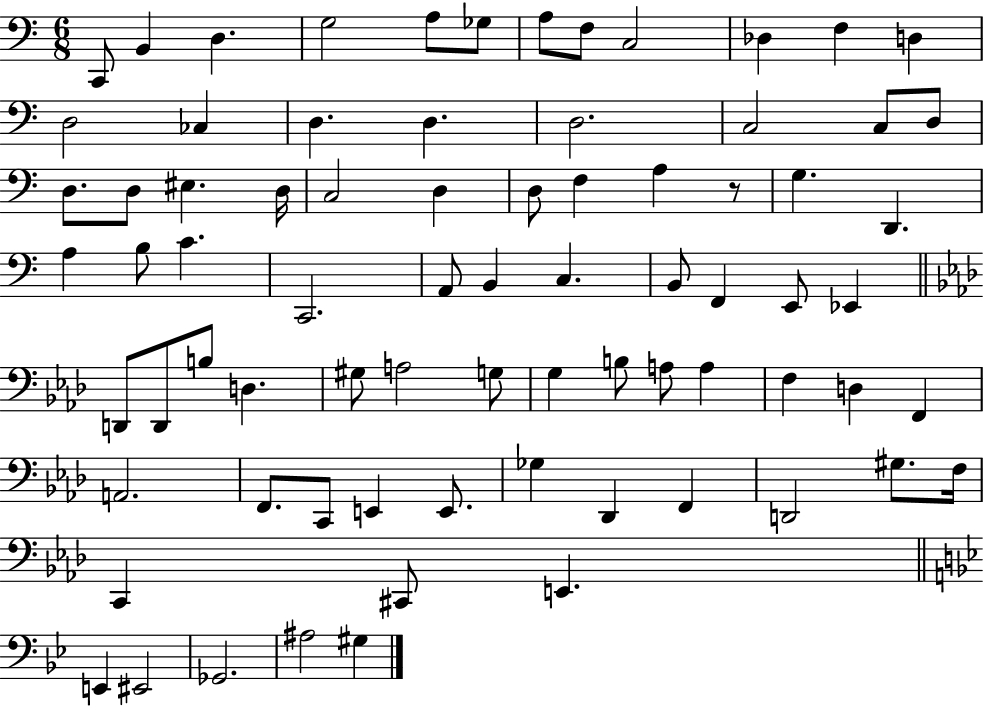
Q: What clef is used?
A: bass